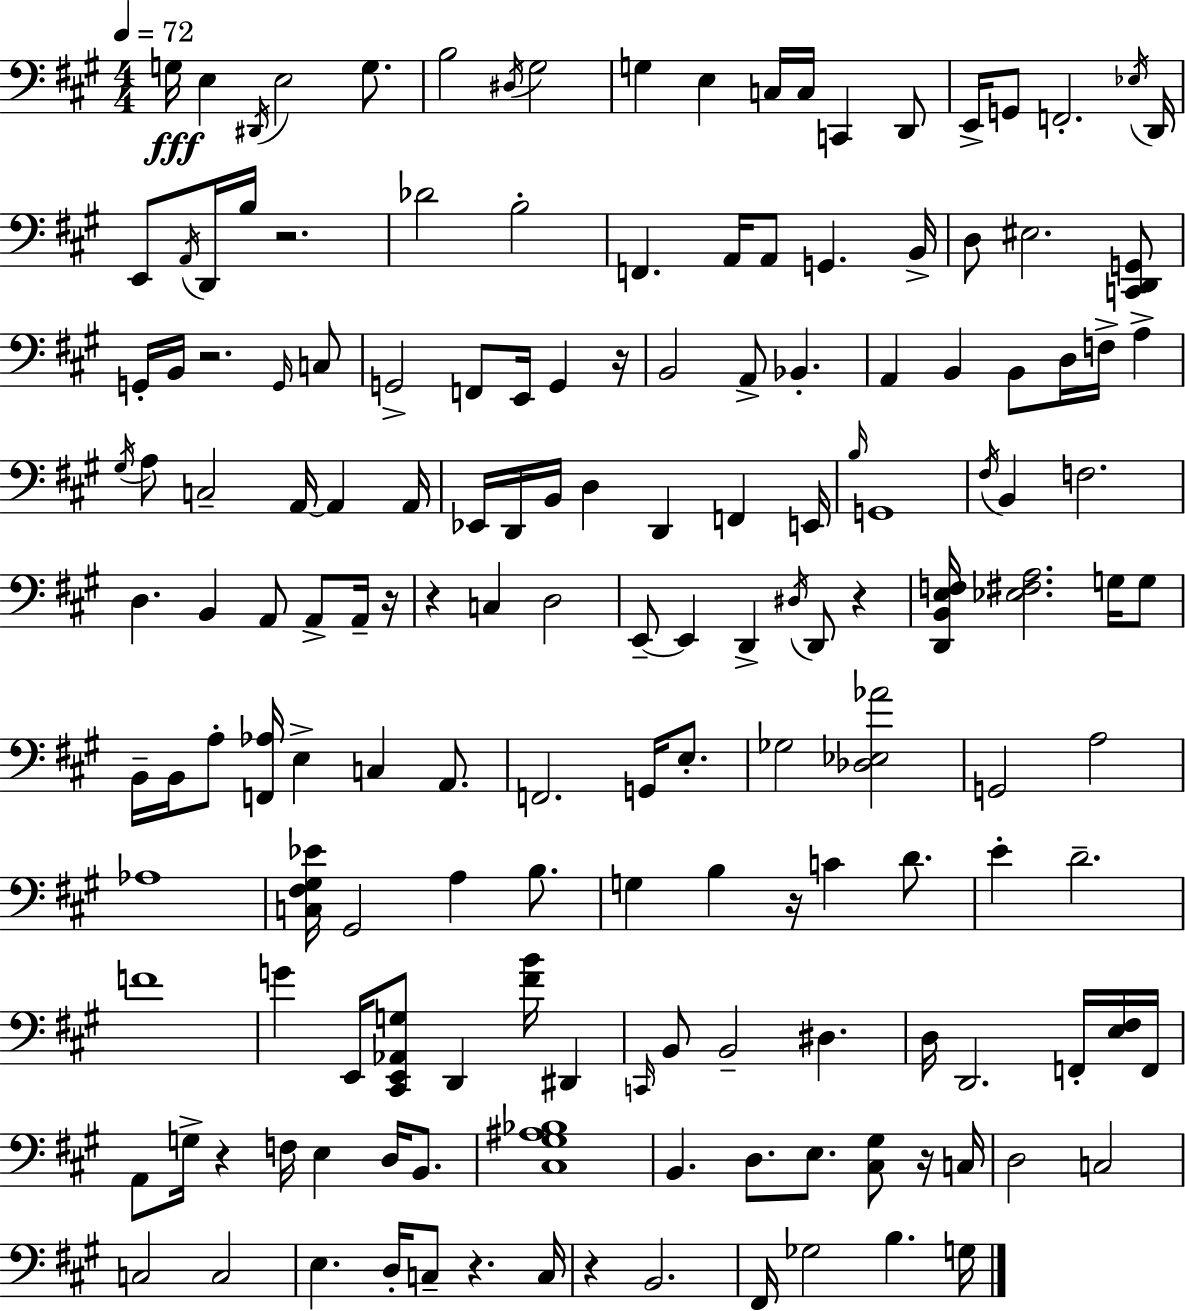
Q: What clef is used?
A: bass